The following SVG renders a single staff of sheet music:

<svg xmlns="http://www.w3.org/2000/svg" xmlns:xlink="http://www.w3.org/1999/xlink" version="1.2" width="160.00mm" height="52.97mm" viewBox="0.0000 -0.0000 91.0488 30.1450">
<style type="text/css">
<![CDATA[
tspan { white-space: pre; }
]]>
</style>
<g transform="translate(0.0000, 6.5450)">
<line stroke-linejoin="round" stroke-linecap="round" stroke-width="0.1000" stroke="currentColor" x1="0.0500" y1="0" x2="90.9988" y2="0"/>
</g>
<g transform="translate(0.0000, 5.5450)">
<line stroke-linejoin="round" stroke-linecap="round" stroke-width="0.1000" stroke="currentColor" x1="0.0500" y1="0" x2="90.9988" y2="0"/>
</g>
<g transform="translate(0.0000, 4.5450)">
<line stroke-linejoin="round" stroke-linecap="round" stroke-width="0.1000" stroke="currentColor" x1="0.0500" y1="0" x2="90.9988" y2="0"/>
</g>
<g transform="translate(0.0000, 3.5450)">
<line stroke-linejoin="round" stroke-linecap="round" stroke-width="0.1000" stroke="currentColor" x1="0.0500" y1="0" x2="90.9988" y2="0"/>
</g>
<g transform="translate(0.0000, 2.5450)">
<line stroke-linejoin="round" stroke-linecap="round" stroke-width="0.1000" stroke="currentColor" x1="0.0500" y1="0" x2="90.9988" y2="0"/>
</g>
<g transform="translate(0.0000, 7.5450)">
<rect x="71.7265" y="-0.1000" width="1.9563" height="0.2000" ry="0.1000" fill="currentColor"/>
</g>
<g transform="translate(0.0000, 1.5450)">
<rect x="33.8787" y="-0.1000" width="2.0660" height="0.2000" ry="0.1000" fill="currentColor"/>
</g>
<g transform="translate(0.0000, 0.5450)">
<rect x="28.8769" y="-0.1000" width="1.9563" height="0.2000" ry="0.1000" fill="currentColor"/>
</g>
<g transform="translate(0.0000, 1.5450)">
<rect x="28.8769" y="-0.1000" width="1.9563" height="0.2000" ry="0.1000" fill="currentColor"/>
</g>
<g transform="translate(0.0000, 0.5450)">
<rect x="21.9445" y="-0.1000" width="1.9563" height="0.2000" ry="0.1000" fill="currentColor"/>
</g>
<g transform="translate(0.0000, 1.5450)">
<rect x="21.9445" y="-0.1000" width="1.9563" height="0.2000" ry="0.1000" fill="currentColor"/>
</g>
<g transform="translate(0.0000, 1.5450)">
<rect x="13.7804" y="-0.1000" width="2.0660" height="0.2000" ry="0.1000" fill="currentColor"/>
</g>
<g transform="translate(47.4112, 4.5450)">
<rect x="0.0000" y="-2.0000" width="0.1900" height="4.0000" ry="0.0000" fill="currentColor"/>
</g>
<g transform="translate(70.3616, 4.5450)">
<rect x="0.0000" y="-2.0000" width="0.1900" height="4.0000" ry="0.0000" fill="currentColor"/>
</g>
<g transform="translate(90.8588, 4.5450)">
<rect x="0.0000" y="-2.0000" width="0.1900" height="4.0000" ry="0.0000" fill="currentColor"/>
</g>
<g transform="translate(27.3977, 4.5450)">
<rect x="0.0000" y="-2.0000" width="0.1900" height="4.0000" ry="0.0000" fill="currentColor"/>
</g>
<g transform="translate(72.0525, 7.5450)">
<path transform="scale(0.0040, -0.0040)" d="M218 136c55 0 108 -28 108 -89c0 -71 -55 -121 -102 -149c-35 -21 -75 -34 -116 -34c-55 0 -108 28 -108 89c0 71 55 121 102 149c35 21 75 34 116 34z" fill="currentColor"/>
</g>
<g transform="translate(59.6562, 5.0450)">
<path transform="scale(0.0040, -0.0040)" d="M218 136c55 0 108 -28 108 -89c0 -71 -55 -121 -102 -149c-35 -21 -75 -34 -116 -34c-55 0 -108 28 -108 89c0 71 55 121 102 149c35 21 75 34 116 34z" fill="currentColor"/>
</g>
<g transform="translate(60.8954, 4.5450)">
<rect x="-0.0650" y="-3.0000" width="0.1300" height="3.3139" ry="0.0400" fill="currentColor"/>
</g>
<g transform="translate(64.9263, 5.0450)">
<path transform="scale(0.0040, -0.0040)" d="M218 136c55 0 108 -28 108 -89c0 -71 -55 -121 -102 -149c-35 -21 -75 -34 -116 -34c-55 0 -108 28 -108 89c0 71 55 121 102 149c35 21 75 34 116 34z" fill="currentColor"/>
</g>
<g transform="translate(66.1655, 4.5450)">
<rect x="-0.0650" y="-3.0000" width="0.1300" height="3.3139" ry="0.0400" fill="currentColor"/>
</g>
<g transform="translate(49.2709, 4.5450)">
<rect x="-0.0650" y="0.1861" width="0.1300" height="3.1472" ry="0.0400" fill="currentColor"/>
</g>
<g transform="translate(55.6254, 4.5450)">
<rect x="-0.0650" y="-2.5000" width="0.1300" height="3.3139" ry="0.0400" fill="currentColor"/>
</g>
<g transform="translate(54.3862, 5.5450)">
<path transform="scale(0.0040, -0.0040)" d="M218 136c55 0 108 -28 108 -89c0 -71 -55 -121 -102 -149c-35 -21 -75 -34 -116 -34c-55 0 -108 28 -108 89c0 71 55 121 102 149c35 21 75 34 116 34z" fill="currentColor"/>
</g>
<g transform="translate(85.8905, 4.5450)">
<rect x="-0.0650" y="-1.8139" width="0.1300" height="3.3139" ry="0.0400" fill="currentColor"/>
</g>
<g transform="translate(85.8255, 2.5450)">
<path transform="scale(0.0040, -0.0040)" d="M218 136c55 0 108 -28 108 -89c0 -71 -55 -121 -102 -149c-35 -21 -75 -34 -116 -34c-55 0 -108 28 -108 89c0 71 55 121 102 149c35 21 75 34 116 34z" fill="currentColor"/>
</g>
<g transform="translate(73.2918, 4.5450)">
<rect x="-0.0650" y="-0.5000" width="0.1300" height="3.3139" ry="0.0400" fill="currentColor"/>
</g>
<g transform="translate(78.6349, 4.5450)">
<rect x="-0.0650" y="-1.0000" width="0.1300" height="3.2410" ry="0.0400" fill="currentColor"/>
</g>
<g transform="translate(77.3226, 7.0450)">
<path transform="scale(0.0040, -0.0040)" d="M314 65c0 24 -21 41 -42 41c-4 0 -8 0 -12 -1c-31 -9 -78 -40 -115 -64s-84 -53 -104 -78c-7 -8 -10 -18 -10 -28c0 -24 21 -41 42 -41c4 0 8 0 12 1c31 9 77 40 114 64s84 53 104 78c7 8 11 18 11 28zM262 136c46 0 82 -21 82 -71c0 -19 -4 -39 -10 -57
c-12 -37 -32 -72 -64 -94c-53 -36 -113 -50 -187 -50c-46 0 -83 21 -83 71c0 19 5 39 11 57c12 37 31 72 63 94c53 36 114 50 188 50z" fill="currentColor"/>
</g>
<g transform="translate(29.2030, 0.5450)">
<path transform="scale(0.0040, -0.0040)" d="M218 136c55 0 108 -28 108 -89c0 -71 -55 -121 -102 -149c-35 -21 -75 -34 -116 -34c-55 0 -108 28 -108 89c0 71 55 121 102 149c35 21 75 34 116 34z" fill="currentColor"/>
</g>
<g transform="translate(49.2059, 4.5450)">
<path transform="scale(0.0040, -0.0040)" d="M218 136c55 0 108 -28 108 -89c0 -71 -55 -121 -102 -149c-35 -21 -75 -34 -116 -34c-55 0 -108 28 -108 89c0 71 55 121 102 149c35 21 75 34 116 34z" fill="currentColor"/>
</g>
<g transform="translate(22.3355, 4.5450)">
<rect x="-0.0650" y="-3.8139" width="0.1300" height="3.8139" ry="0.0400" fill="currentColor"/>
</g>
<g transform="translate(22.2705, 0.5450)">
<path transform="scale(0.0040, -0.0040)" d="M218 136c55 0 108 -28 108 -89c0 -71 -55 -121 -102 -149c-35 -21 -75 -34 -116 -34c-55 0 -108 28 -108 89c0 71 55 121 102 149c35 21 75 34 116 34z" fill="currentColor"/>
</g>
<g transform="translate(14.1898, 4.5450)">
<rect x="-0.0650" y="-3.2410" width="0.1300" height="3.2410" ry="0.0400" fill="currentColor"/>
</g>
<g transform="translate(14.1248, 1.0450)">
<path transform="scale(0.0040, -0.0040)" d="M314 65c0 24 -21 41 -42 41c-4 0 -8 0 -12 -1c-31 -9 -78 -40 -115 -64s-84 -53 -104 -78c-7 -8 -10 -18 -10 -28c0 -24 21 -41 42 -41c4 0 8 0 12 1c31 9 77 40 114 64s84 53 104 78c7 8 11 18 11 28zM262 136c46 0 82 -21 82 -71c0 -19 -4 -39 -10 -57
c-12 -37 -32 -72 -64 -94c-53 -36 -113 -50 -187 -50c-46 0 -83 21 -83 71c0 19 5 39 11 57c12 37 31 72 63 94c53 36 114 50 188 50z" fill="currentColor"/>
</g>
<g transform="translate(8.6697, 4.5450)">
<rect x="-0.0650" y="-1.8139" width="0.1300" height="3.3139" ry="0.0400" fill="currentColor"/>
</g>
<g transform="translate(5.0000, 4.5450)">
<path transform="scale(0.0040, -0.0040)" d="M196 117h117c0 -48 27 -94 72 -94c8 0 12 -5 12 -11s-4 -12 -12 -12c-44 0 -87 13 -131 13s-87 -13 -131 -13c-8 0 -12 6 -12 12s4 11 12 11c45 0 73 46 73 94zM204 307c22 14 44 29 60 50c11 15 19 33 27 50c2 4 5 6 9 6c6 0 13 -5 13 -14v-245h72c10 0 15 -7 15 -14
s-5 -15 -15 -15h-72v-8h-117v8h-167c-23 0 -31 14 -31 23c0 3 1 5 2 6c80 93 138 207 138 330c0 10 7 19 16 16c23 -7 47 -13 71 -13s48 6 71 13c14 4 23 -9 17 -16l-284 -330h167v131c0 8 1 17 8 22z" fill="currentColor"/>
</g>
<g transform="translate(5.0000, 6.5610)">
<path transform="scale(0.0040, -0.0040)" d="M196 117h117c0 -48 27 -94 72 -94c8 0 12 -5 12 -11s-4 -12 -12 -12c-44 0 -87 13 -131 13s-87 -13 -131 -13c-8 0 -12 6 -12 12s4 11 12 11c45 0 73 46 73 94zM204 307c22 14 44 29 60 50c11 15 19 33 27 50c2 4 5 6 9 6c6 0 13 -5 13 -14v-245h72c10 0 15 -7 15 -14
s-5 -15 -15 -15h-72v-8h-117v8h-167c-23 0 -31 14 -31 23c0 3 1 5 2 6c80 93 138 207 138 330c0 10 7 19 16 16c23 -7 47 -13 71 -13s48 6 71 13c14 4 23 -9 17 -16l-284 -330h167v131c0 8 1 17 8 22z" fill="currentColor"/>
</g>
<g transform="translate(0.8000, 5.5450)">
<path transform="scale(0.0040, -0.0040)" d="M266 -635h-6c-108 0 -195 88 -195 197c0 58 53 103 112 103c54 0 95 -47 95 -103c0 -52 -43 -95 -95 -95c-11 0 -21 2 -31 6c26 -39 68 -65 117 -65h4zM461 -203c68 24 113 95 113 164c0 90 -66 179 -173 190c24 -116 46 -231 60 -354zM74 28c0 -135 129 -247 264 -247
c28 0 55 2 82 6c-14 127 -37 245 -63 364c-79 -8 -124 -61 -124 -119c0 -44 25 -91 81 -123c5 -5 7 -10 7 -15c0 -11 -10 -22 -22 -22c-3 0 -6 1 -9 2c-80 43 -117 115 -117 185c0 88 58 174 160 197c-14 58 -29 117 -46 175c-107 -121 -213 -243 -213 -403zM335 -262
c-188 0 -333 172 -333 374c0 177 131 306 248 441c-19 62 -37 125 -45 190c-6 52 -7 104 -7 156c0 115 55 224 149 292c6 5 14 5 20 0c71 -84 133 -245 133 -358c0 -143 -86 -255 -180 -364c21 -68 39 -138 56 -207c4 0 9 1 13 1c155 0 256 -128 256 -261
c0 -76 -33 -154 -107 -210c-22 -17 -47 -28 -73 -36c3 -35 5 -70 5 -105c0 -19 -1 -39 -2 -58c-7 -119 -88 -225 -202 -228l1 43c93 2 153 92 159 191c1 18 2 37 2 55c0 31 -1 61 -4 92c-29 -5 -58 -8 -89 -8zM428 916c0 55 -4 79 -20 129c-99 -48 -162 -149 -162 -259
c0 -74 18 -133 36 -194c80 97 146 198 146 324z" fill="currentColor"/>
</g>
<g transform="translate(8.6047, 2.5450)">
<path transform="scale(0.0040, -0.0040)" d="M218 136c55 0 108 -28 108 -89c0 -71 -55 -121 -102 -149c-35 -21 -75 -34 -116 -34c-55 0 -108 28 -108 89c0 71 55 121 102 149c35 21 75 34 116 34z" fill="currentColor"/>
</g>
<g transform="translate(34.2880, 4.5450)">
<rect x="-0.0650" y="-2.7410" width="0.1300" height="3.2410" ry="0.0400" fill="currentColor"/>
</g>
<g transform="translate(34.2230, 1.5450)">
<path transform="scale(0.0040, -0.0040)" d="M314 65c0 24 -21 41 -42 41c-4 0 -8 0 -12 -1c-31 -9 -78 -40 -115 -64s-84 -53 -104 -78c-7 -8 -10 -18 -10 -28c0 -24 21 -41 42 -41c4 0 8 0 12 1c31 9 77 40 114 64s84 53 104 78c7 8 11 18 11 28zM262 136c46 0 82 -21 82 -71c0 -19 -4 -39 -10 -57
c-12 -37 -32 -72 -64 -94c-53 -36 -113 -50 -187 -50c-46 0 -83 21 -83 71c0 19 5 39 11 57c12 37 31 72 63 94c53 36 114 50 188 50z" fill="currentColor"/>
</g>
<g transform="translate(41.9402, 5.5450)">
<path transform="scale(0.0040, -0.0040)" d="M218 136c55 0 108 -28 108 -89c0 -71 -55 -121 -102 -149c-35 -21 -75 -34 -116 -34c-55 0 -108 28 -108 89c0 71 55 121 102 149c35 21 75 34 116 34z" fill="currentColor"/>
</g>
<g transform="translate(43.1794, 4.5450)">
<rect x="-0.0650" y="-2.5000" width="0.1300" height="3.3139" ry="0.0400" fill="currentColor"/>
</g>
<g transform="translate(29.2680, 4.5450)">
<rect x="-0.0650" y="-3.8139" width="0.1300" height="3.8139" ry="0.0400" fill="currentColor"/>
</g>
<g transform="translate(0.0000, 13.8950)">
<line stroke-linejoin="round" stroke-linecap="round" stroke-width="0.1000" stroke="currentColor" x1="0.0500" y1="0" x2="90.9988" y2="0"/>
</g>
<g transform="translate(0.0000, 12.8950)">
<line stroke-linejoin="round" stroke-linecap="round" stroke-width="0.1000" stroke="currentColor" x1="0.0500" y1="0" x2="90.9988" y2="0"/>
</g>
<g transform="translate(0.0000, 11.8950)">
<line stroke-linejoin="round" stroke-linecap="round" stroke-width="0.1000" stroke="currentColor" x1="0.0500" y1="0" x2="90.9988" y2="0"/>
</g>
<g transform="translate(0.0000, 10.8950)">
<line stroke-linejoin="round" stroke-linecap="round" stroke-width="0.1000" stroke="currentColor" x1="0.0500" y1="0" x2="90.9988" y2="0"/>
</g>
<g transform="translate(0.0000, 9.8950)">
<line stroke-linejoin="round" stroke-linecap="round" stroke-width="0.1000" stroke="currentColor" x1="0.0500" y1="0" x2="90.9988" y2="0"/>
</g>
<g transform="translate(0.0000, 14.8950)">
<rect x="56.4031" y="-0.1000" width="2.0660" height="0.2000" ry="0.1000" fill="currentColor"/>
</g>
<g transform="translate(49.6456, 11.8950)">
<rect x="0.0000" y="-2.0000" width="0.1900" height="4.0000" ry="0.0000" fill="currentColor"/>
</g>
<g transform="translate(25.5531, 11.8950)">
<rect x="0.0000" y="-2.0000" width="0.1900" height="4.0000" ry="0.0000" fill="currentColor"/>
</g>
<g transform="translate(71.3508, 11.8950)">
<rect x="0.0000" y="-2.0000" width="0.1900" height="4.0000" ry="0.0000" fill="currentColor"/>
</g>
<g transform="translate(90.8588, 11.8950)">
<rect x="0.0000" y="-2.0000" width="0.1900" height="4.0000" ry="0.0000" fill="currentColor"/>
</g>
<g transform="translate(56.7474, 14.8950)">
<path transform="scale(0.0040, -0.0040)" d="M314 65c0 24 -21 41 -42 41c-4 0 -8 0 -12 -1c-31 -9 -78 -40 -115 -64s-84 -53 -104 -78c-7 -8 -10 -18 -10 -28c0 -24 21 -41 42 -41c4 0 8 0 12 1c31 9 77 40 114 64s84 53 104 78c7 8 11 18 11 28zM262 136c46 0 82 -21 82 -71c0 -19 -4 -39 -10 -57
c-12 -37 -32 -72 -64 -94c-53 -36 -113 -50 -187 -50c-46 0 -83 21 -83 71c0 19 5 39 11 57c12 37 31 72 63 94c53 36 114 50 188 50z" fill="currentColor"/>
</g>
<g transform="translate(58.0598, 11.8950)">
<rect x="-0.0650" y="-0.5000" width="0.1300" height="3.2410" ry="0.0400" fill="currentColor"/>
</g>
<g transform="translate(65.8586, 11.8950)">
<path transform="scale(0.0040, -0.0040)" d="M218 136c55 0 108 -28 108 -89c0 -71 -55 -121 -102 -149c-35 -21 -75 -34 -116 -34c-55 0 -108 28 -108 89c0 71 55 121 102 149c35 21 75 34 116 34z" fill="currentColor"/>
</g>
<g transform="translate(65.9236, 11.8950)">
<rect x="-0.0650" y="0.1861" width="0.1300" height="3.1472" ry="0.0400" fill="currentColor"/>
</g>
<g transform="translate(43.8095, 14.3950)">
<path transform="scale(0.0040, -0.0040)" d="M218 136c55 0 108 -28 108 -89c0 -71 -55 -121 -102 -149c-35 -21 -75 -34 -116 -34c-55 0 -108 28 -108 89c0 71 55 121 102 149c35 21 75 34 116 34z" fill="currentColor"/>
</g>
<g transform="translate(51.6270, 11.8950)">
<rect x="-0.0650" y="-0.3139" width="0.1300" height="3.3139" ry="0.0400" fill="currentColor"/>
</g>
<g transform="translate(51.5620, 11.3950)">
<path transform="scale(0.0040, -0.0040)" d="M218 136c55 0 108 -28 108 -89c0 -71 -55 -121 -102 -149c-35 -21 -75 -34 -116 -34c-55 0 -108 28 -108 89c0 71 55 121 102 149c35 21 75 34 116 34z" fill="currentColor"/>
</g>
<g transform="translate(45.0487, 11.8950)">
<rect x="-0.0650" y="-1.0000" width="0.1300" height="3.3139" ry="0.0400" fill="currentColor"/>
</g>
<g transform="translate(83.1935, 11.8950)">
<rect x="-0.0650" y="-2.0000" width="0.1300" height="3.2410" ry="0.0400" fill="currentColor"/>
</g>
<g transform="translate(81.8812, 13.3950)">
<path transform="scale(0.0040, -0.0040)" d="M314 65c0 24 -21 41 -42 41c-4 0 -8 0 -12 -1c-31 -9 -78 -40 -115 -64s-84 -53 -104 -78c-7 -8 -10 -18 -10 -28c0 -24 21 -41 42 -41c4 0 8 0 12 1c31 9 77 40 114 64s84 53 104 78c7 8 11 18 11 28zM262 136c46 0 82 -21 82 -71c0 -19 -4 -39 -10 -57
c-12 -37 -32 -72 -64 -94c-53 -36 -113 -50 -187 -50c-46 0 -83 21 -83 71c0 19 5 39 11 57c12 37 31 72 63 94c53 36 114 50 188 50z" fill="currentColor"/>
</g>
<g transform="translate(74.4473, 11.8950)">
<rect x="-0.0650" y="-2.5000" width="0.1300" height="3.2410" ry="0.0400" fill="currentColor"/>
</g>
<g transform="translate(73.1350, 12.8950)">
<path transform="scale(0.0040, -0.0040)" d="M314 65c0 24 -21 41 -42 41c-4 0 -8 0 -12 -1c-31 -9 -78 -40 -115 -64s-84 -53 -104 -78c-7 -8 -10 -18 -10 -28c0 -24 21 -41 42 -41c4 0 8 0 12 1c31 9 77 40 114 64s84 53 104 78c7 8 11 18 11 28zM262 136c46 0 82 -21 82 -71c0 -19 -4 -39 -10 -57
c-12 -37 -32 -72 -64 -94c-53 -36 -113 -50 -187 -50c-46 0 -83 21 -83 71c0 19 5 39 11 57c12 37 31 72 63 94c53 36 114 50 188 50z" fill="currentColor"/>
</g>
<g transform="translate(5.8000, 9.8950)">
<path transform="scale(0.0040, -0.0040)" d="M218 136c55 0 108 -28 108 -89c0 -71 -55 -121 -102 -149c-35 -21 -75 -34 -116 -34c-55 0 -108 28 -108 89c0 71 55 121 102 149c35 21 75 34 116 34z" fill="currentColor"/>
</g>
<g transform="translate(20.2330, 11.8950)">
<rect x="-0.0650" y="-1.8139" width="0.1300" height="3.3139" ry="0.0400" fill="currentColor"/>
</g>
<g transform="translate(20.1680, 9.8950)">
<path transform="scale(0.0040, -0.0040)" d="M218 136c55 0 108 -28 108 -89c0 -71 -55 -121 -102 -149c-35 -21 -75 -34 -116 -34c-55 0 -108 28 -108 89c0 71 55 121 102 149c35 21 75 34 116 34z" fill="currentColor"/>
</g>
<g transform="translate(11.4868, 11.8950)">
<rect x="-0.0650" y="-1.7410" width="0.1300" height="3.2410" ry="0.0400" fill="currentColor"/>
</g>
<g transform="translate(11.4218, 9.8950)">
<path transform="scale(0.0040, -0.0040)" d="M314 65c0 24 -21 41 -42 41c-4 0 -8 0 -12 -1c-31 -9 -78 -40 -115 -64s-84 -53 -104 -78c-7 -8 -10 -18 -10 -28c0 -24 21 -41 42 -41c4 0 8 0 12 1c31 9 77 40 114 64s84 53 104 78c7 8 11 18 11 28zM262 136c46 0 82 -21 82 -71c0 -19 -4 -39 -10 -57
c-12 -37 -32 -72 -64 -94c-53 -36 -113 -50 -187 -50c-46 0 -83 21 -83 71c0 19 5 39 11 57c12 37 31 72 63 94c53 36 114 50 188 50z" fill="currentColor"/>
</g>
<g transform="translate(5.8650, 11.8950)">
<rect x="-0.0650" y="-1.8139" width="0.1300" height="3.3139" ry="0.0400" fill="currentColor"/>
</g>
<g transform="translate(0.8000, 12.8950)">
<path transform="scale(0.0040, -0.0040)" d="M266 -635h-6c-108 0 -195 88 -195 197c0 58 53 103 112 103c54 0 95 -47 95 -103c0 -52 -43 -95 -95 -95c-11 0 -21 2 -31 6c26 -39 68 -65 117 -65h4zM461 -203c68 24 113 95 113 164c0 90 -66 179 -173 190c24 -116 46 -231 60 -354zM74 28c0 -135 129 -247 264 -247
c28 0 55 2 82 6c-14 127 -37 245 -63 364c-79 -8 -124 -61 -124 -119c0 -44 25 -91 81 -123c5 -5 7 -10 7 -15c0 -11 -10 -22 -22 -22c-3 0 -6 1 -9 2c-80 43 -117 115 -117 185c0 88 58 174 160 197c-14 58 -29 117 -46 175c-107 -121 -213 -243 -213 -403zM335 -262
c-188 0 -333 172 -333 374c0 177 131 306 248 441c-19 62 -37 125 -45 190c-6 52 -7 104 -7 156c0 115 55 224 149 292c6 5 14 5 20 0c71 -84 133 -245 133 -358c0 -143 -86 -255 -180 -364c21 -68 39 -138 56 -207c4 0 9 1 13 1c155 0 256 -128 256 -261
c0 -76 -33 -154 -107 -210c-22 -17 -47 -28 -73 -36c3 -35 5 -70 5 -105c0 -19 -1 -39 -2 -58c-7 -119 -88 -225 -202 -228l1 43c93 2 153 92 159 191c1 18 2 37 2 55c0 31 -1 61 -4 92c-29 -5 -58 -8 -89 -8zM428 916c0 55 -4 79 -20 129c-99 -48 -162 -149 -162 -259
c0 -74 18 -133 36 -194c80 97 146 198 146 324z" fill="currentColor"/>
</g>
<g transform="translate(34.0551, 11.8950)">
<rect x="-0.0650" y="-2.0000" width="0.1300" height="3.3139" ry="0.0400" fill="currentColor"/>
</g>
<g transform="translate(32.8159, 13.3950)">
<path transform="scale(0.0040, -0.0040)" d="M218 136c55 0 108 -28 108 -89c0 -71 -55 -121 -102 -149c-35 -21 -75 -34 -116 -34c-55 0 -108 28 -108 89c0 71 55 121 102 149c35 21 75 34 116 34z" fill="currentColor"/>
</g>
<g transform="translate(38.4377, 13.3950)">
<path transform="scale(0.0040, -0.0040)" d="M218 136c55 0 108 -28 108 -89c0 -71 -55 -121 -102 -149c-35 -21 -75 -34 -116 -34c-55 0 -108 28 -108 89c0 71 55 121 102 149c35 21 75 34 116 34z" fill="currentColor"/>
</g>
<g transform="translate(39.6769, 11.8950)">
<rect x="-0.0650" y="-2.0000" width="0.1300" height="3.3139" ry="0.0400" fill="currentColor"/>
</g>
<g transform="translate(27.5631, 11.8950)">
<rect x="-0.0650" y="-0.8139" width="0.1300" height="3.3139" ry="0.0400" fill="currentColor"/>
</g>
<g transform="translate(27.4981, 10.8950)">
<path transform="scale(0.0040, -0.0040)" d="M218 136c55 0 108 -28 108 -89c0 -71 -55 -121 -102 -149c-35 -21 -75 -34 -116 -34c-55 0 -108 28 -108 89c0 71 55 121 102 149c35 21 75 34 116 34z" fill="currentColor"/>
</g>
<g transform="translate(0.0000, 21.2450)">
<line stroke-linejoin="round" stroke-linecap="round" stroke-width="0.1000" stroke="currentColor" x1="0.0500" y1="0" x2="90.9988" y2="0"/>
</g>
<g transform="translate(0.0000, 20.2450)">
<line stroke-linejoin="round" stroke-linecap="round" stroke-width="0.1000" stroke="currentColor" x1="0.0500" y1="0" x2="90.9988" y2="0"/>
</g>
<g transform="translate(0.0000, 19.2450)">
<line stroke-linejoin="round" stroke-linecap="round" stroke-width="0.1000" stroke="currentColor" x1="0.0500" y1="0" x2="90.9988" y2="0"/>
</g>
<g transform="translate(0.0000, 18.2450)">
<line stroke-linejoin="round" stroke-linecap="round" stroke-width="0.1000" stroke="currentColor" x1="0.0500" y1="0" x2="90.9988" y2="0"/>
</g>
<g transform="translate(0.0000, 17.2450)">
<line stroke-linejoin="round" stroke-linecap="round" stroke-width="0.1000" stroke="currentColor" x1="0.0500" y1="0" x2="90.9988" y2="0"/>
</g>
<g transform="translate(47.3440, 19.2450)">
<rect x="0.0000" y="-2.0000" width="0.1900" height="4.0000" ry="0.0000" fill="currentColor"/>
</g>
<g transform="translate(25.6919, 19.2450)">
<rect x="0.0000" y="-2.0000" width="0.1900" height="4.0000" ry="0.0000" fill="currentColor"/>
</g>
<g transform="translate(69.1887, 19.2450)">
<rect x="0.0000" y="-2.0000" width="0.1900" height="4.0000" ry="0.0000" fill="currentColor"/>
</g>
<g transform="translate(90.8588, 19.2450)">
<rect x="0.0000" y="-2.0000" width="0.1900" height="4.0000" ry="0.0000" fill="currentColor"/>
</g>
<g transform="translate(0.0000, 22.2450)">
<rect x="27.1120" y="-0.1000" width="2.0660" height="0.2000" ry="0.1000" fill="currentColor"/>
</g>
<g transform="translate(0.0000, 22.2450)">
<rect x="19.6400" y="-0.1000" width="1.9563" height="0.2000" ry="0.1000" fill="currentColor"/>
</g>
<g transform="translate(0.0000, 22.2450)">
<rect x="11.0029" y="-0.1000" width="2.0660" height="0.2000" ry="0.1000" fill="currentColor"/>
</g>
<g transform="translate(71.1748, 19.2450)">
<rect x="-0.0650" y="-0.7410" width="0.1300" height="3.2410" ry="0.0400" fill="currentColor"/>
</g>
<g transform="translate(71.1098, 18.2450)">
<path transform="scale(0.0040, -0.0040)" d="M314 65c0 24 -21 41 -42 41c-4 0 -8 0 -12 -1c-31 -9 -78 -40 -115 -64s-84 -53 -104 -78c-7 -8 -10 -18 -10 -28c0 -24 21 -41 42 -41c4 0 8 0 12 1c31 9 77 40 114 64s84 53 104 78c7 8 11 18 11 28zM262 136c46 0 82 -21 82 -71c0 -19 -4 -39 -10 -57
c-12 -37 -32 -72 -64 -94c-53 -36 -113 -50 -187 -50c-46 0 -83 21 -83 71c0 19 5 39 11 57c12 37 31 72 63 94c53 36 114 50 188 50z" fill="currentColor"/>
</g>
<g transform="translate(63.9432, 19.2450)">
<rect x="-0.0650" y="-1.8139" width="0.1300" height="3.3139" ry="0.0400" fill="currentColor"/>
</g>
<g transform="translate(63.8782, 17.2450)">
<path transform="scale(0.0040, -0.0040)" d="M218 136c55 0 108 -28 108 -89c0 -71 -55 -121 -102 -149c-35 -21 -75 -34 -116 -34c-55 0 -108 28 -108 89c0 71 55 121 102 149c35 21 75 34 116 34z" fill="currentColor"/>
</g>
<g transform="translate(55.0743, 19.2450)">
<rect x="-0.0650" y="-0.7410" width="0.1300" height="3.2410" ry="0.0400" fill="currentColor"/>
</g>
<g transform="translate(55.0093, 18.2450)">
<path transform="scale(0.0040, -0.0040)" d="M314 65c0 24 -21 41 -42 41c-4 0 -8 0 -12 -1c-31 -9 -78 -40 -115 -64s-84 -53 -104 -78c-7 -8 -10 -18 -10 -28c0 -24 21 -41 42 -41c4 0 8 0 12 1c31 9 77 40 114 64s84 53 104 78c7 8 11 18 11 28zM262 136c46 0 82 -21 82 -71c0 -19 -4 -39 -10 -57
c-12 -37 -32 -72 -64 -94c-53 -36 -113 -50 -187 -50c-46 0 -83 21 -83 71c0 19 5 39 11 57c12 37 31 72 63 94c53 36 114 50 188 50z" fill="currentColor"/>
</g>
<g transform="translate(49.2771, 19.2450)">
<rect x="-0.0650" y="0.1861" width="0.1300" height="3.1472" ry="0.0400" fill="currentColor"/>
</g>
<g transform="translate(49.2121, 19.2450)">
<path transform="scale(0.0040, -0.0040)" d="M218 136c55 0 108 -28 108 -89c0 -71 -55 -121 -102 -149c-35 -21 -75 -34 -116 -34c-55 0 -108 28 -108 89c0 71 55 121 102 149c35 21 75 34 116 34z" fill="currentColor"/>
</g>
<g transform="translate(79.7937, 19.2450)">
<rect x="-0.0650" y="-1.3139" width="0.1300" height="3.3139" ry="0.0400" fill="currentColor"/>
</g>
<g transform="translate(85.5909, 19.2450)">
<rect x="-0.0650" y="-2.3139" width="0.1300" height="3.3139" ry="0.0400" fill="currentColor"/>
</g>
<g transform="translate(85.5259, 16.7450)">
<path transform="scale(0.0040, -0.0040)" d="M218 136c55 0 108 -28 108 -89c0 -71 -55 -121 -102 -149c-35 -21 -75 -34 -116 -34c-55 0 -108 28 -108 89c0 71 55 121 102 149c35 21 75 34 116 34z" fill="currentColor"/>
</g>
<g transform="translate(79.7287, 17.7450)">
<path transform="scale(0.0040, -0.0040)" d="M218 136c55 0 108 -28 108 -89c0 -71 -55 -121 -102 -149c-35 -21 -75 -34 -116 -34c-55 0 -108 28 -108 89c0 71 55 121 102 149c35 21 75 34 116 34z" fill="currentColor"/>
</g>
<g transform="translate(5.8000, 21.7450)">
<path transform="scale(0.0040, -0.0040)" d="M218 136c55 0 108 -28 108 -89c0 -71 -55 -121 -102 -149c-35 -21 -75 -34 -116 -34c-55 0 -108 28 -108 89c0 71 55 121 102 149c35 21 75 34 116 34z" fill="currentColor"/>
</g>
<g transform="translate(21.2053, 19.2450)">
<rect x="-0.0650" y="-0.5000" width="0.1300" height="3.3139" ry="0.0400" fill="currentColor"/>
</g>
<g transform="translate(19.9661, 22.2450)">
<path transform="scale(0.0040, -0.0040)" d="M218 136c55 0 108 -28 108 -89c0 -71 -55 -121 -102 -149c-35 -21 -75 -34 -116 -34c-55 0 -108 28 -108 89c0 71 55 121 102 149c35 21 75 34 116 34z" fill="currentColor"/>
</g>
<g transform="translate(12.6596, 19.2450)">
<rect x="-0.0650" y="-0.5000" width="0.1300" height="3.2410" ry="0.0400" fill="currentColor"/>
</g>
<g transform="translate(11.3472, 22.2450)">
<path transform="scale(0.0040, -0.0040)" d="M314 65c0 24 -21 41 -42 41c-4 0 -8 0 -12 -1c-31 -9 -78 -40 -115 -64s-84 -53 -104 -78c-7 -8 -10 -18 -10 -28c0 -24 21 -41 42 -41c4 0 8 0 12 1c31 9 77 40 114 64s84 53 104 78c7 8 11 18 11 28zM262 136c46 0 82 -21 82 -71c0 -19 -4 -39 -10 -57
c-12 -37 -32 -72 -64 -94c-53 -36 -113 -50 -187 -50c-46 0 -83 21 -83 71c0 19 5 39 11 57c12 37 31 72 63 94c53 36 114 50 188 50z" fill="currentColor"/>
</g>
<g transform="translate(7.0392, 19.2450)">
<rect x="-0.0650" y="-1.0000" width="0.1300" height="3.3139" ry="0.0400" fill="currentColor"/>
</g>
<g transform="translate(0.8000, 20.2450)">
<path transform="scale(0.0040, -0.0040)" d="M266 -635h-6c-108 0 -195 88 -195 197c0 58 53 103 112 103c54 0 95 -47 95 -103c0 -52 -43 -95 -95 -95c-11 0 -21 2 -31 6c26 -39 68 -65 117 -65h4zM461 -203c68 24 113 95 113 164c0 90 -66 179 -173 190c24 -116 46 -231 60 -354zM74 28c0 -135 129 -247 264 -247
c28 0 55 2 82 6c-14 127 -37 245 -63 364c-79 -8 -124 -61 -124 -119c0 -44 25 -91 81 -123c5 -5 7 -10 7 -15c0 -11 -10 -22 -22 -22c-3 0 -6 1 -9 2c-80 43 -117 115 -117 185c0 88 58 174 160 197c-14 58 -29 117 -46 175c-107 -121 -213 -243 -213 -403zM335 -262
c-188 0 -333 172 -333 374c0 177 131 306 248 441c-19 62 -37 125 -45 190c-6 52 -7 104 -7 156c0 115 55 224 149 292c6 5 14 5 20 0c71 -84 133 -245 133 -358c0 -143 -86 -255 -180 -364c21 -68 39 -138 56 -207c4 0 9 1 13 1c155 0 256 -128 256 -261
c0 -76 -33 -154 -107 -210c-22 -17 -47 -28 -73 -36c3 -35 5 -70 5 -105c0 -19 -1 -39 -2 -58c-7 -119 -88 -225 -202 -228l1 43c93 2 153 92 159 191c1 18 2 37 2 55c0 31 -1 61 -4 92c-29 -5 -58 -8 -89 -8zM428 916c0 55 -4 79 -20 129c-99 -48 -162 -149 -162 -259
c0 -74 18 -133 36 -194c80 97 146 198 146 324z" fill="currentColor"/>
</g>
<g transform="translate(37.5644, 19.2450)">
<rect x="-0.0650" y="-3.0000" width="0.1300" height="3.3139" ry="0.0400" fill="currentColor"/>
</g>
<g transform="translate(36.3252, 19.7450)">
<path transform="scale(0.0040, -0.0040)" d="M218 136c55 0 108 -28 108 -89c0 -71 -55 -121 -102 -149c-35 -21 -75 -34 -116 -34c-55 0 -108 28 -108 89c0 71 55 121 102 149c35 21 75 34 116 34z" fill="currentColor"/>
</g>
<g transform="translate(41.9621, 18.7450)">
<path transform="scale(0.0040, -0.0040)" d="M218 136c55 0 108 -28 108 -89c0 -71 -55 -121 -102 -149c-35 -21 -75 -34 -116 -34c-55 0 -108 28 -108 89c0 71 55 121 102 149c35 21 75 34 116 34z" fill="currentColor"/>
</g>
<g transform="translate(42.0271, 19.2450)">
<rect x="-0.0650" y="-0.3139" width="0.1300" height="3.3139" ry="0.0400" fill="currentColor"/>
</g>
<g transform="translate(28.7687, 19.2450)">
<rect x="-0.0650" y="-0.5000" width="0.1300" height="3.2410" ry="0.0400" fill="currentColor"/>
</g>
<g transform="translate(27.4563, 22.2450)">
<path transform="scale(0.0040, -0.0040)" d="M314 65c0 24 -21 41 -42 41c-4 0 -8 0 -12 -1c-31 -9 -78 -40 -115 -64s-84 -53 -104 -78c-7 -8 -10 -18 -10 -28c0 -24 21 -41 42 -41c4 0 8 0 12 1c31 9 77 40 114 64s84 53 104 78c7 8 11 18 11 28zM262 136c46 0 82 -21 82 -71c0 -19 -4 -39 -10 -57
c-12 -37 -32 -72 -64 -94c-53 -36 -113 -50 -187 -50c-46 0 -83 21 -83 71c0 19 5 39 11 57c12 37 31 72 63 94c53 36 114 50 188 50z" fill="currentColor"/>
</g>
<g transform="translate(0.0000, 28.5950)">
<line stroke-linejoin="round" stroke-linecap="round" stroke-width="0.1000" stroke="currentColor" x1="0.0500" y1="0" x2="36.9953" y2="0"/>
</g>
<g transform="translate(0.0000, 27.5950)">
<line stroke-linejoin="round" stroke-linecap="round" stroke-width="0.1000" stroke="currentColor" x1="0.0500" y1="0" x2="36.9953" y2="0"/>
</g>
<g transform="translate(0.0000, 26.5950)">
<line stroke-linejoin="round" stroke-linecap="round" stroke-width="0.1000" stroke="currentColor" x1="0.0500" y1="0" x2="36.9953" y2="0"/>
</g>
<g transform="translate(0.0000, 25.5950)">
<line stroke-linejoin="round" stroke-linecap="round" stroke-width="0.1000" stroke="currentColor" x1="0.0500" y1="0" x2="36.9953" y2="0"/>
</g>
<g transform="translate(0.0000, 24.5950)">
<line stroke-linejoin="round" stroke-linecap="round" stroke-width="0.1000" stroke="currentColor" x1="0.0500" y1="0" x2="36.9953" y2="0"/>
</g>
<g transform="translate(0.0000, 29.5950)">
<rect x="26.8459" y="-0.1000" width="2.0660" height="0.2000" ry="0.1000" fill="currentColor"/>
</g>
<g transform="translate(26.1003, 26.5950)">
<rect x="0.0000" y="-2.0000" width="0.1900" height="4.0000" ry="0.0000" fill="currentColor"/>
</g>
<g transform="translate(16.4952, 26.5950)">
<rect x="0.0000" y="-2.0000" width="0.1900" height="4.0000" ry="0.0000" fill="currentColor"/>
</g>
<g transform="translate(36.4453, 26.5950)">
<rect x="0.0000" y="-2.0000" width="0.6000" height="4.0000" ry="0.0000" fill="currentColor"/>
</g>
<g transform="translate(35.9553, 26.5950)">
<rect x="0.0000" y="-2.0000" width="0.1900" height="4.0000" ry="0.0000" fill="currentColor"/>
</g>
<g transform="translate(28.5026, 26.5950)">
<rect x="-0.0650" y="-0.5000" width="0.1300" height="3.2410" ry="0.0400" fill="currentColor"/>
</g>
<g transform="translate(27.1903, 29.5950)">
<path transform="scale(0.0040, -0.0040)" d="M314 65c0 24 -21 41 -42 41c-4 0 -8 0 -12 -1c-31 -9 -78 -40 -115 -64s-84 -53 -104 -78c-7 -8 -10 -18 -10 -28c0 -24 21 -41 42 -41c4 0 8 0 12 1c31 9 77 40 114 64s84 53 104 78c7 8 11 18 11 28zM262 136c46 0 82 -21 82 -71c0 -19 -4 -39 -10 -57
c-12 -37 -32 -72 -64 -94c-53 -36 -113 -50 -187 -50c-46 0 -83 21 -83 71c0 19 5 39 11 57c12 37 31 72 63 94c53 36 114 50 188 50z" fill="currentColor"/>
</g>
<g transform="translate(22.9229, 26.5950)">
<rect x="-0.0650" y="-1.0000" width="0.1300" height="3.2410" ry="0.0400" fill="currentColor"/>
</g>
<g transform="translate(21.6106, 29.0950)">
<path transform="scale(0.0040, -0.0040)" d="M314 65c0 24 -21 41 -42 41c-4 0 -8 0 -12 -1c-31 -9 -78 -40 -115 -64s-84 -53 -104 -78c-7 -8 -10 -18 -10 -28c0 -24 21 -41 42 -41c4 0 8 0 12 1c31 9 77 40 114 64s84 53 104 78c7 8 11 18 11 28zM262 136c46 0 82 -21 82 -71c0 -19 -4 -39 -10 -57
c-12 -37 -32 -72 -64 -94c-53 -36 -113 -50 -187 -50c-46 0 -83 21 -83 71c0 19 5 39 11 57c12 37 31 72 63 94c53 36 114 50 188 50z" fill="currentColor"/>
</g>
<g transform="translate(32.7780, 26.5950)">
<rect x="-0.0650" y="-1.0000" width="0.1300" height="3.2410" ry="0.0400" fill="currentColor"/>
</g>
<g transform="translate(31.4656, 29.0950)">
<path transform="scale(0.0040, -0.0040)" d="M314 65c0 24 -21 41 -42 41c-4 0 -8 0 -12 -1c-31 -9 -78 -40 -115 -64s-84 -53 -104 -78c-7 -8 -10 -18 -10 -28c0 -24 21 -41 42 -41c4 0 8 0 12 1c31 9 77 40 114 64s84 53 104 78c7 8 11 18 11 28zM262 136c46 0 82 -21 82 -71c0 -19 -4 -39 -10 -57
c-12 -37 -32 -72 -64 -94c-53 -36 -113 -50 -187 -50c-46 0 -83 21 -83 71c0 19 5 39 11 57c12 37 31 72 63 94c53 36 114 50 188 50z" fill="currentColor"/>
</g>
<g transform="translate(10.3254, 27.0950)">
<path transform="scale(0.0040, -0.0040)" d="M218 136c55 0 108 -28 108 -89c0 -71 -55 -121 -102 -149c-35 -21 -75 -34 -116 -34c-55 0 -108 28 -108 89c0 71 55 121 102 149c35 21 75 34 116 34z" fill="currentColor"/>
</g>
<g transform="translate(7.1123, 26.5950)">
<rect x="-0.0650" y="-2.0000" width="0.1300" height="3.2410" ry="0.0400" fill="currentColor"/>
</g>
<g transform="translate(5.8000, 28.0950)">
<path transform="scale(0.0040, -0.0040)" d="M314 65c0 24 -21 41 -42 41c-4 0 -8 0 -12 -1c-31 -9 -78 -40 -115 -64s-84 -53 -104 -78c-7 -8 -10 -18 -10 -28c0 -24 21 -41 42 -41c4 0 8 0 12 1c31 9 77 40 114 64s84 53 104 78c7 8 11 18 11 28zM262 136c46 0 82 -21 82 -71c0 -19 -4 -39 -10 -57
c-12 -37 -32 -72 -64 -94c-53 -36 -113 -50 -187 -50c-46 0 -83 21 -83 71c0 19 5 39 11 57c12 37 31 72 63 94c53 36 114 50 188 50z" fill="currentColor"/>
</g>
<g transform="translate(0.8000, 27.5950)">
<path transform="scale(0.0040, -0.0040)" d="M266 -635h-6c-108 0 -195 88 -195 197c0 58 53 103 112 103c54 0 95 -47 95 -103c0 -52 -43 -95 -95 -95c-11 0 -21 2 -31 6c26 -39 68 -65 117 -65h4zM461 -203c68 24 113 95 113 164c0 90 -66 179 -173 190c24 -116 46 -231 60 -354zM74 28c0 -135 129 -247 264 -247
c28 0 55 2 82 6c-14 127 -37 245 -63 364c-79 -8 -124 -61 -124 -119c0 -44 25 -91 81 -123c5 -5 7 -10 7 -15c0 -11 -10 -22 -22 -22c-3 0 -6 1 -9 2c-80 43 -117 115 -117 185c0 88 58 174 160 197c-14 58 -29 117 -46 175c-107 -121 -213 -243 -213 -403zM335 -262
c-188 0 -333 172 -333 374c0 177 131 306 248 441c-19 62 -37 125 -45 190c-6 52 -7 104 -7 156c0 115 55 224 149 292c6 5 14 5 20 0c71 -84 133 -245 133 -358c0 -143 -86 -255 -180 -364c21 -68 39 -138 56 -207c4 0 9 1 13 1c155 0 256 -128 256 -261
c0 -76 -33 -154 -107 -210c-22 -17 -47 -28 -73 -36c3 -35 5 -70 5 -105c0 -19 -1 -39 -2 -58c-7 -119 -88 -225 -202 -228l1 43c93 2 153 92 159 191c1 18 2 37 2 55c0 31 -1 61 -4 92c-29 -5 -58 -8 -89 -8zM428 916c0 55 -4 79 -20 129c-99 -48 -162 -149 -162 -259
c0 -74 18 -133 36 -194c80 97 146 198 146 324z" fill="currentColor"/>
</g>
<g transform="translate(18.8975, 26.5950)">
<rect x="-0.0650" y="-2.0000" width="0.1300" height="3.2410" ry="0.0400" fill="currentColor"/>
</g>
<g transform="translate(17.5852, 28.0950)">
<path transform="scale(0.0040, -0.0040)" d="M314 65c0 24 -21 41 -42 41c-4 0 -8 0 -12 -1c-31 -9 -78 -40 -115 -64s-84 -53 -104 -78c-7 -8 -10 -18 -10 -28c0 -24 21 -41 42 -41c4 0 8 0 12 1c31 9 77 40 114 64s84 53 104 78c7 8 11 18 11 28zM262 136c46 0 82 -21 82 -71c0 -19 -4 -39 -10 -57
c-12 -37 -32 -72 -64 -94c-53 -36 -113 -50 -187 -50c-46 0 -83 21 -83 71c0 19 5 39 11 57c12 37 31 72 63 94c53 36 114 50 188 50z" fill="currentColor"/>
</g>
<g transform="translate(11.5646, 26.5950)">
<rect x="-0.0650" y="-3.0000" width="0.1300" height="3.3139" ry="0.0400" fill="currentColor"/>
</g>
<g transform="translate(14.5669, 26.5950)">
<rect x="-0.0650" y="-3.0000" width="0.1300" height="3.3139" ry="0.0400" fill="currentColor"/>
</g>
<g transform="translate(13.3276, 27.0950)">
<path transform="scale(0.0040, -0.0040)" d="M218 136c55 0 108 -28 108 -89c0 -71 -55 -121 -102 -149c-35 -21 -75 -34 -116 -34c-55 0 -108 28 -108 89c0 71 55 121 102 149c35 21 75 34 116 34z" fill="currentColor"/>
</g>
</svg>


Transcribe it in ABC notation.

X:1
T:
M:4/4
L:1/8
K:C
f2 b4 c'2 | c'2 a4 G2 | B2 G2 A2 A2 | C2 D4 f2 |
f2 f4 f2 | d2 F2 F2 D2 | c2 C4 B2 | G4 F4 |
D2 C4 C2 | C4 A2 c2 | B2 d4 f2 | d4 e2 g2 |
F4 A2 A2 | F4 D4 | C4 D4 |]